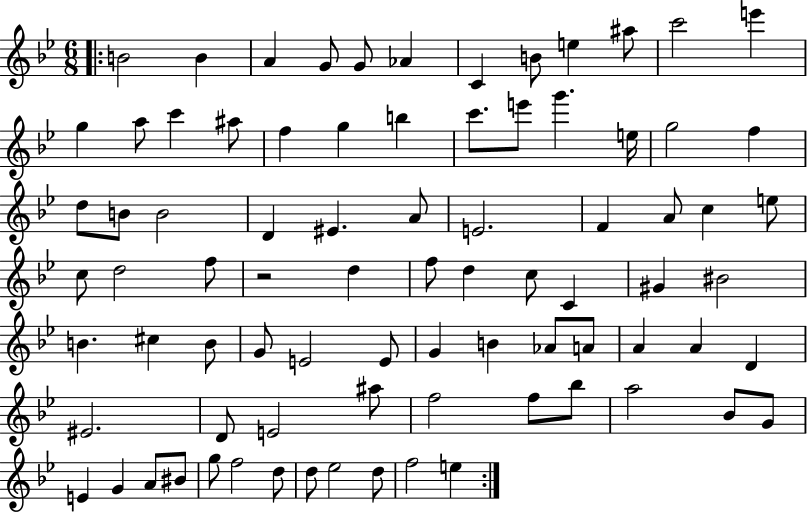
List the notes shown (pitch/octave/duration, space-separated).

B4/h B4/q A4/q G4/e G4/e Ab4/q C4/q B4/e E5/q A#5/e C6/h E6/q G5/q A5/e C6/q A#5/e F5/q G5/q B5/q C6/e. E6/e G6/q. E5/s G5/h F5/q D5/e B4/e B4/h D4/q E#4/q. A4/e E4/h. F4/q A4/e C5/q E5/e C5/e D5/h F5/e R/h D5/q F5/e D5/q C5/e C4/q G#4/q B#4/h B4/q. C#5/q B4/e G4/e E4/h E4/e G4/q B4/q Ab4/e A4/e A4/q A4/q D4/q E#4/h. D4/e E4/h A#5/e F5/h F5/e Bb5/e A5/h Bb4/e G4/e E4/q G4/q A4/e B#4/e G5/e F5/h D5/e D5/e Eb5/h D5/e F5/h E5/q